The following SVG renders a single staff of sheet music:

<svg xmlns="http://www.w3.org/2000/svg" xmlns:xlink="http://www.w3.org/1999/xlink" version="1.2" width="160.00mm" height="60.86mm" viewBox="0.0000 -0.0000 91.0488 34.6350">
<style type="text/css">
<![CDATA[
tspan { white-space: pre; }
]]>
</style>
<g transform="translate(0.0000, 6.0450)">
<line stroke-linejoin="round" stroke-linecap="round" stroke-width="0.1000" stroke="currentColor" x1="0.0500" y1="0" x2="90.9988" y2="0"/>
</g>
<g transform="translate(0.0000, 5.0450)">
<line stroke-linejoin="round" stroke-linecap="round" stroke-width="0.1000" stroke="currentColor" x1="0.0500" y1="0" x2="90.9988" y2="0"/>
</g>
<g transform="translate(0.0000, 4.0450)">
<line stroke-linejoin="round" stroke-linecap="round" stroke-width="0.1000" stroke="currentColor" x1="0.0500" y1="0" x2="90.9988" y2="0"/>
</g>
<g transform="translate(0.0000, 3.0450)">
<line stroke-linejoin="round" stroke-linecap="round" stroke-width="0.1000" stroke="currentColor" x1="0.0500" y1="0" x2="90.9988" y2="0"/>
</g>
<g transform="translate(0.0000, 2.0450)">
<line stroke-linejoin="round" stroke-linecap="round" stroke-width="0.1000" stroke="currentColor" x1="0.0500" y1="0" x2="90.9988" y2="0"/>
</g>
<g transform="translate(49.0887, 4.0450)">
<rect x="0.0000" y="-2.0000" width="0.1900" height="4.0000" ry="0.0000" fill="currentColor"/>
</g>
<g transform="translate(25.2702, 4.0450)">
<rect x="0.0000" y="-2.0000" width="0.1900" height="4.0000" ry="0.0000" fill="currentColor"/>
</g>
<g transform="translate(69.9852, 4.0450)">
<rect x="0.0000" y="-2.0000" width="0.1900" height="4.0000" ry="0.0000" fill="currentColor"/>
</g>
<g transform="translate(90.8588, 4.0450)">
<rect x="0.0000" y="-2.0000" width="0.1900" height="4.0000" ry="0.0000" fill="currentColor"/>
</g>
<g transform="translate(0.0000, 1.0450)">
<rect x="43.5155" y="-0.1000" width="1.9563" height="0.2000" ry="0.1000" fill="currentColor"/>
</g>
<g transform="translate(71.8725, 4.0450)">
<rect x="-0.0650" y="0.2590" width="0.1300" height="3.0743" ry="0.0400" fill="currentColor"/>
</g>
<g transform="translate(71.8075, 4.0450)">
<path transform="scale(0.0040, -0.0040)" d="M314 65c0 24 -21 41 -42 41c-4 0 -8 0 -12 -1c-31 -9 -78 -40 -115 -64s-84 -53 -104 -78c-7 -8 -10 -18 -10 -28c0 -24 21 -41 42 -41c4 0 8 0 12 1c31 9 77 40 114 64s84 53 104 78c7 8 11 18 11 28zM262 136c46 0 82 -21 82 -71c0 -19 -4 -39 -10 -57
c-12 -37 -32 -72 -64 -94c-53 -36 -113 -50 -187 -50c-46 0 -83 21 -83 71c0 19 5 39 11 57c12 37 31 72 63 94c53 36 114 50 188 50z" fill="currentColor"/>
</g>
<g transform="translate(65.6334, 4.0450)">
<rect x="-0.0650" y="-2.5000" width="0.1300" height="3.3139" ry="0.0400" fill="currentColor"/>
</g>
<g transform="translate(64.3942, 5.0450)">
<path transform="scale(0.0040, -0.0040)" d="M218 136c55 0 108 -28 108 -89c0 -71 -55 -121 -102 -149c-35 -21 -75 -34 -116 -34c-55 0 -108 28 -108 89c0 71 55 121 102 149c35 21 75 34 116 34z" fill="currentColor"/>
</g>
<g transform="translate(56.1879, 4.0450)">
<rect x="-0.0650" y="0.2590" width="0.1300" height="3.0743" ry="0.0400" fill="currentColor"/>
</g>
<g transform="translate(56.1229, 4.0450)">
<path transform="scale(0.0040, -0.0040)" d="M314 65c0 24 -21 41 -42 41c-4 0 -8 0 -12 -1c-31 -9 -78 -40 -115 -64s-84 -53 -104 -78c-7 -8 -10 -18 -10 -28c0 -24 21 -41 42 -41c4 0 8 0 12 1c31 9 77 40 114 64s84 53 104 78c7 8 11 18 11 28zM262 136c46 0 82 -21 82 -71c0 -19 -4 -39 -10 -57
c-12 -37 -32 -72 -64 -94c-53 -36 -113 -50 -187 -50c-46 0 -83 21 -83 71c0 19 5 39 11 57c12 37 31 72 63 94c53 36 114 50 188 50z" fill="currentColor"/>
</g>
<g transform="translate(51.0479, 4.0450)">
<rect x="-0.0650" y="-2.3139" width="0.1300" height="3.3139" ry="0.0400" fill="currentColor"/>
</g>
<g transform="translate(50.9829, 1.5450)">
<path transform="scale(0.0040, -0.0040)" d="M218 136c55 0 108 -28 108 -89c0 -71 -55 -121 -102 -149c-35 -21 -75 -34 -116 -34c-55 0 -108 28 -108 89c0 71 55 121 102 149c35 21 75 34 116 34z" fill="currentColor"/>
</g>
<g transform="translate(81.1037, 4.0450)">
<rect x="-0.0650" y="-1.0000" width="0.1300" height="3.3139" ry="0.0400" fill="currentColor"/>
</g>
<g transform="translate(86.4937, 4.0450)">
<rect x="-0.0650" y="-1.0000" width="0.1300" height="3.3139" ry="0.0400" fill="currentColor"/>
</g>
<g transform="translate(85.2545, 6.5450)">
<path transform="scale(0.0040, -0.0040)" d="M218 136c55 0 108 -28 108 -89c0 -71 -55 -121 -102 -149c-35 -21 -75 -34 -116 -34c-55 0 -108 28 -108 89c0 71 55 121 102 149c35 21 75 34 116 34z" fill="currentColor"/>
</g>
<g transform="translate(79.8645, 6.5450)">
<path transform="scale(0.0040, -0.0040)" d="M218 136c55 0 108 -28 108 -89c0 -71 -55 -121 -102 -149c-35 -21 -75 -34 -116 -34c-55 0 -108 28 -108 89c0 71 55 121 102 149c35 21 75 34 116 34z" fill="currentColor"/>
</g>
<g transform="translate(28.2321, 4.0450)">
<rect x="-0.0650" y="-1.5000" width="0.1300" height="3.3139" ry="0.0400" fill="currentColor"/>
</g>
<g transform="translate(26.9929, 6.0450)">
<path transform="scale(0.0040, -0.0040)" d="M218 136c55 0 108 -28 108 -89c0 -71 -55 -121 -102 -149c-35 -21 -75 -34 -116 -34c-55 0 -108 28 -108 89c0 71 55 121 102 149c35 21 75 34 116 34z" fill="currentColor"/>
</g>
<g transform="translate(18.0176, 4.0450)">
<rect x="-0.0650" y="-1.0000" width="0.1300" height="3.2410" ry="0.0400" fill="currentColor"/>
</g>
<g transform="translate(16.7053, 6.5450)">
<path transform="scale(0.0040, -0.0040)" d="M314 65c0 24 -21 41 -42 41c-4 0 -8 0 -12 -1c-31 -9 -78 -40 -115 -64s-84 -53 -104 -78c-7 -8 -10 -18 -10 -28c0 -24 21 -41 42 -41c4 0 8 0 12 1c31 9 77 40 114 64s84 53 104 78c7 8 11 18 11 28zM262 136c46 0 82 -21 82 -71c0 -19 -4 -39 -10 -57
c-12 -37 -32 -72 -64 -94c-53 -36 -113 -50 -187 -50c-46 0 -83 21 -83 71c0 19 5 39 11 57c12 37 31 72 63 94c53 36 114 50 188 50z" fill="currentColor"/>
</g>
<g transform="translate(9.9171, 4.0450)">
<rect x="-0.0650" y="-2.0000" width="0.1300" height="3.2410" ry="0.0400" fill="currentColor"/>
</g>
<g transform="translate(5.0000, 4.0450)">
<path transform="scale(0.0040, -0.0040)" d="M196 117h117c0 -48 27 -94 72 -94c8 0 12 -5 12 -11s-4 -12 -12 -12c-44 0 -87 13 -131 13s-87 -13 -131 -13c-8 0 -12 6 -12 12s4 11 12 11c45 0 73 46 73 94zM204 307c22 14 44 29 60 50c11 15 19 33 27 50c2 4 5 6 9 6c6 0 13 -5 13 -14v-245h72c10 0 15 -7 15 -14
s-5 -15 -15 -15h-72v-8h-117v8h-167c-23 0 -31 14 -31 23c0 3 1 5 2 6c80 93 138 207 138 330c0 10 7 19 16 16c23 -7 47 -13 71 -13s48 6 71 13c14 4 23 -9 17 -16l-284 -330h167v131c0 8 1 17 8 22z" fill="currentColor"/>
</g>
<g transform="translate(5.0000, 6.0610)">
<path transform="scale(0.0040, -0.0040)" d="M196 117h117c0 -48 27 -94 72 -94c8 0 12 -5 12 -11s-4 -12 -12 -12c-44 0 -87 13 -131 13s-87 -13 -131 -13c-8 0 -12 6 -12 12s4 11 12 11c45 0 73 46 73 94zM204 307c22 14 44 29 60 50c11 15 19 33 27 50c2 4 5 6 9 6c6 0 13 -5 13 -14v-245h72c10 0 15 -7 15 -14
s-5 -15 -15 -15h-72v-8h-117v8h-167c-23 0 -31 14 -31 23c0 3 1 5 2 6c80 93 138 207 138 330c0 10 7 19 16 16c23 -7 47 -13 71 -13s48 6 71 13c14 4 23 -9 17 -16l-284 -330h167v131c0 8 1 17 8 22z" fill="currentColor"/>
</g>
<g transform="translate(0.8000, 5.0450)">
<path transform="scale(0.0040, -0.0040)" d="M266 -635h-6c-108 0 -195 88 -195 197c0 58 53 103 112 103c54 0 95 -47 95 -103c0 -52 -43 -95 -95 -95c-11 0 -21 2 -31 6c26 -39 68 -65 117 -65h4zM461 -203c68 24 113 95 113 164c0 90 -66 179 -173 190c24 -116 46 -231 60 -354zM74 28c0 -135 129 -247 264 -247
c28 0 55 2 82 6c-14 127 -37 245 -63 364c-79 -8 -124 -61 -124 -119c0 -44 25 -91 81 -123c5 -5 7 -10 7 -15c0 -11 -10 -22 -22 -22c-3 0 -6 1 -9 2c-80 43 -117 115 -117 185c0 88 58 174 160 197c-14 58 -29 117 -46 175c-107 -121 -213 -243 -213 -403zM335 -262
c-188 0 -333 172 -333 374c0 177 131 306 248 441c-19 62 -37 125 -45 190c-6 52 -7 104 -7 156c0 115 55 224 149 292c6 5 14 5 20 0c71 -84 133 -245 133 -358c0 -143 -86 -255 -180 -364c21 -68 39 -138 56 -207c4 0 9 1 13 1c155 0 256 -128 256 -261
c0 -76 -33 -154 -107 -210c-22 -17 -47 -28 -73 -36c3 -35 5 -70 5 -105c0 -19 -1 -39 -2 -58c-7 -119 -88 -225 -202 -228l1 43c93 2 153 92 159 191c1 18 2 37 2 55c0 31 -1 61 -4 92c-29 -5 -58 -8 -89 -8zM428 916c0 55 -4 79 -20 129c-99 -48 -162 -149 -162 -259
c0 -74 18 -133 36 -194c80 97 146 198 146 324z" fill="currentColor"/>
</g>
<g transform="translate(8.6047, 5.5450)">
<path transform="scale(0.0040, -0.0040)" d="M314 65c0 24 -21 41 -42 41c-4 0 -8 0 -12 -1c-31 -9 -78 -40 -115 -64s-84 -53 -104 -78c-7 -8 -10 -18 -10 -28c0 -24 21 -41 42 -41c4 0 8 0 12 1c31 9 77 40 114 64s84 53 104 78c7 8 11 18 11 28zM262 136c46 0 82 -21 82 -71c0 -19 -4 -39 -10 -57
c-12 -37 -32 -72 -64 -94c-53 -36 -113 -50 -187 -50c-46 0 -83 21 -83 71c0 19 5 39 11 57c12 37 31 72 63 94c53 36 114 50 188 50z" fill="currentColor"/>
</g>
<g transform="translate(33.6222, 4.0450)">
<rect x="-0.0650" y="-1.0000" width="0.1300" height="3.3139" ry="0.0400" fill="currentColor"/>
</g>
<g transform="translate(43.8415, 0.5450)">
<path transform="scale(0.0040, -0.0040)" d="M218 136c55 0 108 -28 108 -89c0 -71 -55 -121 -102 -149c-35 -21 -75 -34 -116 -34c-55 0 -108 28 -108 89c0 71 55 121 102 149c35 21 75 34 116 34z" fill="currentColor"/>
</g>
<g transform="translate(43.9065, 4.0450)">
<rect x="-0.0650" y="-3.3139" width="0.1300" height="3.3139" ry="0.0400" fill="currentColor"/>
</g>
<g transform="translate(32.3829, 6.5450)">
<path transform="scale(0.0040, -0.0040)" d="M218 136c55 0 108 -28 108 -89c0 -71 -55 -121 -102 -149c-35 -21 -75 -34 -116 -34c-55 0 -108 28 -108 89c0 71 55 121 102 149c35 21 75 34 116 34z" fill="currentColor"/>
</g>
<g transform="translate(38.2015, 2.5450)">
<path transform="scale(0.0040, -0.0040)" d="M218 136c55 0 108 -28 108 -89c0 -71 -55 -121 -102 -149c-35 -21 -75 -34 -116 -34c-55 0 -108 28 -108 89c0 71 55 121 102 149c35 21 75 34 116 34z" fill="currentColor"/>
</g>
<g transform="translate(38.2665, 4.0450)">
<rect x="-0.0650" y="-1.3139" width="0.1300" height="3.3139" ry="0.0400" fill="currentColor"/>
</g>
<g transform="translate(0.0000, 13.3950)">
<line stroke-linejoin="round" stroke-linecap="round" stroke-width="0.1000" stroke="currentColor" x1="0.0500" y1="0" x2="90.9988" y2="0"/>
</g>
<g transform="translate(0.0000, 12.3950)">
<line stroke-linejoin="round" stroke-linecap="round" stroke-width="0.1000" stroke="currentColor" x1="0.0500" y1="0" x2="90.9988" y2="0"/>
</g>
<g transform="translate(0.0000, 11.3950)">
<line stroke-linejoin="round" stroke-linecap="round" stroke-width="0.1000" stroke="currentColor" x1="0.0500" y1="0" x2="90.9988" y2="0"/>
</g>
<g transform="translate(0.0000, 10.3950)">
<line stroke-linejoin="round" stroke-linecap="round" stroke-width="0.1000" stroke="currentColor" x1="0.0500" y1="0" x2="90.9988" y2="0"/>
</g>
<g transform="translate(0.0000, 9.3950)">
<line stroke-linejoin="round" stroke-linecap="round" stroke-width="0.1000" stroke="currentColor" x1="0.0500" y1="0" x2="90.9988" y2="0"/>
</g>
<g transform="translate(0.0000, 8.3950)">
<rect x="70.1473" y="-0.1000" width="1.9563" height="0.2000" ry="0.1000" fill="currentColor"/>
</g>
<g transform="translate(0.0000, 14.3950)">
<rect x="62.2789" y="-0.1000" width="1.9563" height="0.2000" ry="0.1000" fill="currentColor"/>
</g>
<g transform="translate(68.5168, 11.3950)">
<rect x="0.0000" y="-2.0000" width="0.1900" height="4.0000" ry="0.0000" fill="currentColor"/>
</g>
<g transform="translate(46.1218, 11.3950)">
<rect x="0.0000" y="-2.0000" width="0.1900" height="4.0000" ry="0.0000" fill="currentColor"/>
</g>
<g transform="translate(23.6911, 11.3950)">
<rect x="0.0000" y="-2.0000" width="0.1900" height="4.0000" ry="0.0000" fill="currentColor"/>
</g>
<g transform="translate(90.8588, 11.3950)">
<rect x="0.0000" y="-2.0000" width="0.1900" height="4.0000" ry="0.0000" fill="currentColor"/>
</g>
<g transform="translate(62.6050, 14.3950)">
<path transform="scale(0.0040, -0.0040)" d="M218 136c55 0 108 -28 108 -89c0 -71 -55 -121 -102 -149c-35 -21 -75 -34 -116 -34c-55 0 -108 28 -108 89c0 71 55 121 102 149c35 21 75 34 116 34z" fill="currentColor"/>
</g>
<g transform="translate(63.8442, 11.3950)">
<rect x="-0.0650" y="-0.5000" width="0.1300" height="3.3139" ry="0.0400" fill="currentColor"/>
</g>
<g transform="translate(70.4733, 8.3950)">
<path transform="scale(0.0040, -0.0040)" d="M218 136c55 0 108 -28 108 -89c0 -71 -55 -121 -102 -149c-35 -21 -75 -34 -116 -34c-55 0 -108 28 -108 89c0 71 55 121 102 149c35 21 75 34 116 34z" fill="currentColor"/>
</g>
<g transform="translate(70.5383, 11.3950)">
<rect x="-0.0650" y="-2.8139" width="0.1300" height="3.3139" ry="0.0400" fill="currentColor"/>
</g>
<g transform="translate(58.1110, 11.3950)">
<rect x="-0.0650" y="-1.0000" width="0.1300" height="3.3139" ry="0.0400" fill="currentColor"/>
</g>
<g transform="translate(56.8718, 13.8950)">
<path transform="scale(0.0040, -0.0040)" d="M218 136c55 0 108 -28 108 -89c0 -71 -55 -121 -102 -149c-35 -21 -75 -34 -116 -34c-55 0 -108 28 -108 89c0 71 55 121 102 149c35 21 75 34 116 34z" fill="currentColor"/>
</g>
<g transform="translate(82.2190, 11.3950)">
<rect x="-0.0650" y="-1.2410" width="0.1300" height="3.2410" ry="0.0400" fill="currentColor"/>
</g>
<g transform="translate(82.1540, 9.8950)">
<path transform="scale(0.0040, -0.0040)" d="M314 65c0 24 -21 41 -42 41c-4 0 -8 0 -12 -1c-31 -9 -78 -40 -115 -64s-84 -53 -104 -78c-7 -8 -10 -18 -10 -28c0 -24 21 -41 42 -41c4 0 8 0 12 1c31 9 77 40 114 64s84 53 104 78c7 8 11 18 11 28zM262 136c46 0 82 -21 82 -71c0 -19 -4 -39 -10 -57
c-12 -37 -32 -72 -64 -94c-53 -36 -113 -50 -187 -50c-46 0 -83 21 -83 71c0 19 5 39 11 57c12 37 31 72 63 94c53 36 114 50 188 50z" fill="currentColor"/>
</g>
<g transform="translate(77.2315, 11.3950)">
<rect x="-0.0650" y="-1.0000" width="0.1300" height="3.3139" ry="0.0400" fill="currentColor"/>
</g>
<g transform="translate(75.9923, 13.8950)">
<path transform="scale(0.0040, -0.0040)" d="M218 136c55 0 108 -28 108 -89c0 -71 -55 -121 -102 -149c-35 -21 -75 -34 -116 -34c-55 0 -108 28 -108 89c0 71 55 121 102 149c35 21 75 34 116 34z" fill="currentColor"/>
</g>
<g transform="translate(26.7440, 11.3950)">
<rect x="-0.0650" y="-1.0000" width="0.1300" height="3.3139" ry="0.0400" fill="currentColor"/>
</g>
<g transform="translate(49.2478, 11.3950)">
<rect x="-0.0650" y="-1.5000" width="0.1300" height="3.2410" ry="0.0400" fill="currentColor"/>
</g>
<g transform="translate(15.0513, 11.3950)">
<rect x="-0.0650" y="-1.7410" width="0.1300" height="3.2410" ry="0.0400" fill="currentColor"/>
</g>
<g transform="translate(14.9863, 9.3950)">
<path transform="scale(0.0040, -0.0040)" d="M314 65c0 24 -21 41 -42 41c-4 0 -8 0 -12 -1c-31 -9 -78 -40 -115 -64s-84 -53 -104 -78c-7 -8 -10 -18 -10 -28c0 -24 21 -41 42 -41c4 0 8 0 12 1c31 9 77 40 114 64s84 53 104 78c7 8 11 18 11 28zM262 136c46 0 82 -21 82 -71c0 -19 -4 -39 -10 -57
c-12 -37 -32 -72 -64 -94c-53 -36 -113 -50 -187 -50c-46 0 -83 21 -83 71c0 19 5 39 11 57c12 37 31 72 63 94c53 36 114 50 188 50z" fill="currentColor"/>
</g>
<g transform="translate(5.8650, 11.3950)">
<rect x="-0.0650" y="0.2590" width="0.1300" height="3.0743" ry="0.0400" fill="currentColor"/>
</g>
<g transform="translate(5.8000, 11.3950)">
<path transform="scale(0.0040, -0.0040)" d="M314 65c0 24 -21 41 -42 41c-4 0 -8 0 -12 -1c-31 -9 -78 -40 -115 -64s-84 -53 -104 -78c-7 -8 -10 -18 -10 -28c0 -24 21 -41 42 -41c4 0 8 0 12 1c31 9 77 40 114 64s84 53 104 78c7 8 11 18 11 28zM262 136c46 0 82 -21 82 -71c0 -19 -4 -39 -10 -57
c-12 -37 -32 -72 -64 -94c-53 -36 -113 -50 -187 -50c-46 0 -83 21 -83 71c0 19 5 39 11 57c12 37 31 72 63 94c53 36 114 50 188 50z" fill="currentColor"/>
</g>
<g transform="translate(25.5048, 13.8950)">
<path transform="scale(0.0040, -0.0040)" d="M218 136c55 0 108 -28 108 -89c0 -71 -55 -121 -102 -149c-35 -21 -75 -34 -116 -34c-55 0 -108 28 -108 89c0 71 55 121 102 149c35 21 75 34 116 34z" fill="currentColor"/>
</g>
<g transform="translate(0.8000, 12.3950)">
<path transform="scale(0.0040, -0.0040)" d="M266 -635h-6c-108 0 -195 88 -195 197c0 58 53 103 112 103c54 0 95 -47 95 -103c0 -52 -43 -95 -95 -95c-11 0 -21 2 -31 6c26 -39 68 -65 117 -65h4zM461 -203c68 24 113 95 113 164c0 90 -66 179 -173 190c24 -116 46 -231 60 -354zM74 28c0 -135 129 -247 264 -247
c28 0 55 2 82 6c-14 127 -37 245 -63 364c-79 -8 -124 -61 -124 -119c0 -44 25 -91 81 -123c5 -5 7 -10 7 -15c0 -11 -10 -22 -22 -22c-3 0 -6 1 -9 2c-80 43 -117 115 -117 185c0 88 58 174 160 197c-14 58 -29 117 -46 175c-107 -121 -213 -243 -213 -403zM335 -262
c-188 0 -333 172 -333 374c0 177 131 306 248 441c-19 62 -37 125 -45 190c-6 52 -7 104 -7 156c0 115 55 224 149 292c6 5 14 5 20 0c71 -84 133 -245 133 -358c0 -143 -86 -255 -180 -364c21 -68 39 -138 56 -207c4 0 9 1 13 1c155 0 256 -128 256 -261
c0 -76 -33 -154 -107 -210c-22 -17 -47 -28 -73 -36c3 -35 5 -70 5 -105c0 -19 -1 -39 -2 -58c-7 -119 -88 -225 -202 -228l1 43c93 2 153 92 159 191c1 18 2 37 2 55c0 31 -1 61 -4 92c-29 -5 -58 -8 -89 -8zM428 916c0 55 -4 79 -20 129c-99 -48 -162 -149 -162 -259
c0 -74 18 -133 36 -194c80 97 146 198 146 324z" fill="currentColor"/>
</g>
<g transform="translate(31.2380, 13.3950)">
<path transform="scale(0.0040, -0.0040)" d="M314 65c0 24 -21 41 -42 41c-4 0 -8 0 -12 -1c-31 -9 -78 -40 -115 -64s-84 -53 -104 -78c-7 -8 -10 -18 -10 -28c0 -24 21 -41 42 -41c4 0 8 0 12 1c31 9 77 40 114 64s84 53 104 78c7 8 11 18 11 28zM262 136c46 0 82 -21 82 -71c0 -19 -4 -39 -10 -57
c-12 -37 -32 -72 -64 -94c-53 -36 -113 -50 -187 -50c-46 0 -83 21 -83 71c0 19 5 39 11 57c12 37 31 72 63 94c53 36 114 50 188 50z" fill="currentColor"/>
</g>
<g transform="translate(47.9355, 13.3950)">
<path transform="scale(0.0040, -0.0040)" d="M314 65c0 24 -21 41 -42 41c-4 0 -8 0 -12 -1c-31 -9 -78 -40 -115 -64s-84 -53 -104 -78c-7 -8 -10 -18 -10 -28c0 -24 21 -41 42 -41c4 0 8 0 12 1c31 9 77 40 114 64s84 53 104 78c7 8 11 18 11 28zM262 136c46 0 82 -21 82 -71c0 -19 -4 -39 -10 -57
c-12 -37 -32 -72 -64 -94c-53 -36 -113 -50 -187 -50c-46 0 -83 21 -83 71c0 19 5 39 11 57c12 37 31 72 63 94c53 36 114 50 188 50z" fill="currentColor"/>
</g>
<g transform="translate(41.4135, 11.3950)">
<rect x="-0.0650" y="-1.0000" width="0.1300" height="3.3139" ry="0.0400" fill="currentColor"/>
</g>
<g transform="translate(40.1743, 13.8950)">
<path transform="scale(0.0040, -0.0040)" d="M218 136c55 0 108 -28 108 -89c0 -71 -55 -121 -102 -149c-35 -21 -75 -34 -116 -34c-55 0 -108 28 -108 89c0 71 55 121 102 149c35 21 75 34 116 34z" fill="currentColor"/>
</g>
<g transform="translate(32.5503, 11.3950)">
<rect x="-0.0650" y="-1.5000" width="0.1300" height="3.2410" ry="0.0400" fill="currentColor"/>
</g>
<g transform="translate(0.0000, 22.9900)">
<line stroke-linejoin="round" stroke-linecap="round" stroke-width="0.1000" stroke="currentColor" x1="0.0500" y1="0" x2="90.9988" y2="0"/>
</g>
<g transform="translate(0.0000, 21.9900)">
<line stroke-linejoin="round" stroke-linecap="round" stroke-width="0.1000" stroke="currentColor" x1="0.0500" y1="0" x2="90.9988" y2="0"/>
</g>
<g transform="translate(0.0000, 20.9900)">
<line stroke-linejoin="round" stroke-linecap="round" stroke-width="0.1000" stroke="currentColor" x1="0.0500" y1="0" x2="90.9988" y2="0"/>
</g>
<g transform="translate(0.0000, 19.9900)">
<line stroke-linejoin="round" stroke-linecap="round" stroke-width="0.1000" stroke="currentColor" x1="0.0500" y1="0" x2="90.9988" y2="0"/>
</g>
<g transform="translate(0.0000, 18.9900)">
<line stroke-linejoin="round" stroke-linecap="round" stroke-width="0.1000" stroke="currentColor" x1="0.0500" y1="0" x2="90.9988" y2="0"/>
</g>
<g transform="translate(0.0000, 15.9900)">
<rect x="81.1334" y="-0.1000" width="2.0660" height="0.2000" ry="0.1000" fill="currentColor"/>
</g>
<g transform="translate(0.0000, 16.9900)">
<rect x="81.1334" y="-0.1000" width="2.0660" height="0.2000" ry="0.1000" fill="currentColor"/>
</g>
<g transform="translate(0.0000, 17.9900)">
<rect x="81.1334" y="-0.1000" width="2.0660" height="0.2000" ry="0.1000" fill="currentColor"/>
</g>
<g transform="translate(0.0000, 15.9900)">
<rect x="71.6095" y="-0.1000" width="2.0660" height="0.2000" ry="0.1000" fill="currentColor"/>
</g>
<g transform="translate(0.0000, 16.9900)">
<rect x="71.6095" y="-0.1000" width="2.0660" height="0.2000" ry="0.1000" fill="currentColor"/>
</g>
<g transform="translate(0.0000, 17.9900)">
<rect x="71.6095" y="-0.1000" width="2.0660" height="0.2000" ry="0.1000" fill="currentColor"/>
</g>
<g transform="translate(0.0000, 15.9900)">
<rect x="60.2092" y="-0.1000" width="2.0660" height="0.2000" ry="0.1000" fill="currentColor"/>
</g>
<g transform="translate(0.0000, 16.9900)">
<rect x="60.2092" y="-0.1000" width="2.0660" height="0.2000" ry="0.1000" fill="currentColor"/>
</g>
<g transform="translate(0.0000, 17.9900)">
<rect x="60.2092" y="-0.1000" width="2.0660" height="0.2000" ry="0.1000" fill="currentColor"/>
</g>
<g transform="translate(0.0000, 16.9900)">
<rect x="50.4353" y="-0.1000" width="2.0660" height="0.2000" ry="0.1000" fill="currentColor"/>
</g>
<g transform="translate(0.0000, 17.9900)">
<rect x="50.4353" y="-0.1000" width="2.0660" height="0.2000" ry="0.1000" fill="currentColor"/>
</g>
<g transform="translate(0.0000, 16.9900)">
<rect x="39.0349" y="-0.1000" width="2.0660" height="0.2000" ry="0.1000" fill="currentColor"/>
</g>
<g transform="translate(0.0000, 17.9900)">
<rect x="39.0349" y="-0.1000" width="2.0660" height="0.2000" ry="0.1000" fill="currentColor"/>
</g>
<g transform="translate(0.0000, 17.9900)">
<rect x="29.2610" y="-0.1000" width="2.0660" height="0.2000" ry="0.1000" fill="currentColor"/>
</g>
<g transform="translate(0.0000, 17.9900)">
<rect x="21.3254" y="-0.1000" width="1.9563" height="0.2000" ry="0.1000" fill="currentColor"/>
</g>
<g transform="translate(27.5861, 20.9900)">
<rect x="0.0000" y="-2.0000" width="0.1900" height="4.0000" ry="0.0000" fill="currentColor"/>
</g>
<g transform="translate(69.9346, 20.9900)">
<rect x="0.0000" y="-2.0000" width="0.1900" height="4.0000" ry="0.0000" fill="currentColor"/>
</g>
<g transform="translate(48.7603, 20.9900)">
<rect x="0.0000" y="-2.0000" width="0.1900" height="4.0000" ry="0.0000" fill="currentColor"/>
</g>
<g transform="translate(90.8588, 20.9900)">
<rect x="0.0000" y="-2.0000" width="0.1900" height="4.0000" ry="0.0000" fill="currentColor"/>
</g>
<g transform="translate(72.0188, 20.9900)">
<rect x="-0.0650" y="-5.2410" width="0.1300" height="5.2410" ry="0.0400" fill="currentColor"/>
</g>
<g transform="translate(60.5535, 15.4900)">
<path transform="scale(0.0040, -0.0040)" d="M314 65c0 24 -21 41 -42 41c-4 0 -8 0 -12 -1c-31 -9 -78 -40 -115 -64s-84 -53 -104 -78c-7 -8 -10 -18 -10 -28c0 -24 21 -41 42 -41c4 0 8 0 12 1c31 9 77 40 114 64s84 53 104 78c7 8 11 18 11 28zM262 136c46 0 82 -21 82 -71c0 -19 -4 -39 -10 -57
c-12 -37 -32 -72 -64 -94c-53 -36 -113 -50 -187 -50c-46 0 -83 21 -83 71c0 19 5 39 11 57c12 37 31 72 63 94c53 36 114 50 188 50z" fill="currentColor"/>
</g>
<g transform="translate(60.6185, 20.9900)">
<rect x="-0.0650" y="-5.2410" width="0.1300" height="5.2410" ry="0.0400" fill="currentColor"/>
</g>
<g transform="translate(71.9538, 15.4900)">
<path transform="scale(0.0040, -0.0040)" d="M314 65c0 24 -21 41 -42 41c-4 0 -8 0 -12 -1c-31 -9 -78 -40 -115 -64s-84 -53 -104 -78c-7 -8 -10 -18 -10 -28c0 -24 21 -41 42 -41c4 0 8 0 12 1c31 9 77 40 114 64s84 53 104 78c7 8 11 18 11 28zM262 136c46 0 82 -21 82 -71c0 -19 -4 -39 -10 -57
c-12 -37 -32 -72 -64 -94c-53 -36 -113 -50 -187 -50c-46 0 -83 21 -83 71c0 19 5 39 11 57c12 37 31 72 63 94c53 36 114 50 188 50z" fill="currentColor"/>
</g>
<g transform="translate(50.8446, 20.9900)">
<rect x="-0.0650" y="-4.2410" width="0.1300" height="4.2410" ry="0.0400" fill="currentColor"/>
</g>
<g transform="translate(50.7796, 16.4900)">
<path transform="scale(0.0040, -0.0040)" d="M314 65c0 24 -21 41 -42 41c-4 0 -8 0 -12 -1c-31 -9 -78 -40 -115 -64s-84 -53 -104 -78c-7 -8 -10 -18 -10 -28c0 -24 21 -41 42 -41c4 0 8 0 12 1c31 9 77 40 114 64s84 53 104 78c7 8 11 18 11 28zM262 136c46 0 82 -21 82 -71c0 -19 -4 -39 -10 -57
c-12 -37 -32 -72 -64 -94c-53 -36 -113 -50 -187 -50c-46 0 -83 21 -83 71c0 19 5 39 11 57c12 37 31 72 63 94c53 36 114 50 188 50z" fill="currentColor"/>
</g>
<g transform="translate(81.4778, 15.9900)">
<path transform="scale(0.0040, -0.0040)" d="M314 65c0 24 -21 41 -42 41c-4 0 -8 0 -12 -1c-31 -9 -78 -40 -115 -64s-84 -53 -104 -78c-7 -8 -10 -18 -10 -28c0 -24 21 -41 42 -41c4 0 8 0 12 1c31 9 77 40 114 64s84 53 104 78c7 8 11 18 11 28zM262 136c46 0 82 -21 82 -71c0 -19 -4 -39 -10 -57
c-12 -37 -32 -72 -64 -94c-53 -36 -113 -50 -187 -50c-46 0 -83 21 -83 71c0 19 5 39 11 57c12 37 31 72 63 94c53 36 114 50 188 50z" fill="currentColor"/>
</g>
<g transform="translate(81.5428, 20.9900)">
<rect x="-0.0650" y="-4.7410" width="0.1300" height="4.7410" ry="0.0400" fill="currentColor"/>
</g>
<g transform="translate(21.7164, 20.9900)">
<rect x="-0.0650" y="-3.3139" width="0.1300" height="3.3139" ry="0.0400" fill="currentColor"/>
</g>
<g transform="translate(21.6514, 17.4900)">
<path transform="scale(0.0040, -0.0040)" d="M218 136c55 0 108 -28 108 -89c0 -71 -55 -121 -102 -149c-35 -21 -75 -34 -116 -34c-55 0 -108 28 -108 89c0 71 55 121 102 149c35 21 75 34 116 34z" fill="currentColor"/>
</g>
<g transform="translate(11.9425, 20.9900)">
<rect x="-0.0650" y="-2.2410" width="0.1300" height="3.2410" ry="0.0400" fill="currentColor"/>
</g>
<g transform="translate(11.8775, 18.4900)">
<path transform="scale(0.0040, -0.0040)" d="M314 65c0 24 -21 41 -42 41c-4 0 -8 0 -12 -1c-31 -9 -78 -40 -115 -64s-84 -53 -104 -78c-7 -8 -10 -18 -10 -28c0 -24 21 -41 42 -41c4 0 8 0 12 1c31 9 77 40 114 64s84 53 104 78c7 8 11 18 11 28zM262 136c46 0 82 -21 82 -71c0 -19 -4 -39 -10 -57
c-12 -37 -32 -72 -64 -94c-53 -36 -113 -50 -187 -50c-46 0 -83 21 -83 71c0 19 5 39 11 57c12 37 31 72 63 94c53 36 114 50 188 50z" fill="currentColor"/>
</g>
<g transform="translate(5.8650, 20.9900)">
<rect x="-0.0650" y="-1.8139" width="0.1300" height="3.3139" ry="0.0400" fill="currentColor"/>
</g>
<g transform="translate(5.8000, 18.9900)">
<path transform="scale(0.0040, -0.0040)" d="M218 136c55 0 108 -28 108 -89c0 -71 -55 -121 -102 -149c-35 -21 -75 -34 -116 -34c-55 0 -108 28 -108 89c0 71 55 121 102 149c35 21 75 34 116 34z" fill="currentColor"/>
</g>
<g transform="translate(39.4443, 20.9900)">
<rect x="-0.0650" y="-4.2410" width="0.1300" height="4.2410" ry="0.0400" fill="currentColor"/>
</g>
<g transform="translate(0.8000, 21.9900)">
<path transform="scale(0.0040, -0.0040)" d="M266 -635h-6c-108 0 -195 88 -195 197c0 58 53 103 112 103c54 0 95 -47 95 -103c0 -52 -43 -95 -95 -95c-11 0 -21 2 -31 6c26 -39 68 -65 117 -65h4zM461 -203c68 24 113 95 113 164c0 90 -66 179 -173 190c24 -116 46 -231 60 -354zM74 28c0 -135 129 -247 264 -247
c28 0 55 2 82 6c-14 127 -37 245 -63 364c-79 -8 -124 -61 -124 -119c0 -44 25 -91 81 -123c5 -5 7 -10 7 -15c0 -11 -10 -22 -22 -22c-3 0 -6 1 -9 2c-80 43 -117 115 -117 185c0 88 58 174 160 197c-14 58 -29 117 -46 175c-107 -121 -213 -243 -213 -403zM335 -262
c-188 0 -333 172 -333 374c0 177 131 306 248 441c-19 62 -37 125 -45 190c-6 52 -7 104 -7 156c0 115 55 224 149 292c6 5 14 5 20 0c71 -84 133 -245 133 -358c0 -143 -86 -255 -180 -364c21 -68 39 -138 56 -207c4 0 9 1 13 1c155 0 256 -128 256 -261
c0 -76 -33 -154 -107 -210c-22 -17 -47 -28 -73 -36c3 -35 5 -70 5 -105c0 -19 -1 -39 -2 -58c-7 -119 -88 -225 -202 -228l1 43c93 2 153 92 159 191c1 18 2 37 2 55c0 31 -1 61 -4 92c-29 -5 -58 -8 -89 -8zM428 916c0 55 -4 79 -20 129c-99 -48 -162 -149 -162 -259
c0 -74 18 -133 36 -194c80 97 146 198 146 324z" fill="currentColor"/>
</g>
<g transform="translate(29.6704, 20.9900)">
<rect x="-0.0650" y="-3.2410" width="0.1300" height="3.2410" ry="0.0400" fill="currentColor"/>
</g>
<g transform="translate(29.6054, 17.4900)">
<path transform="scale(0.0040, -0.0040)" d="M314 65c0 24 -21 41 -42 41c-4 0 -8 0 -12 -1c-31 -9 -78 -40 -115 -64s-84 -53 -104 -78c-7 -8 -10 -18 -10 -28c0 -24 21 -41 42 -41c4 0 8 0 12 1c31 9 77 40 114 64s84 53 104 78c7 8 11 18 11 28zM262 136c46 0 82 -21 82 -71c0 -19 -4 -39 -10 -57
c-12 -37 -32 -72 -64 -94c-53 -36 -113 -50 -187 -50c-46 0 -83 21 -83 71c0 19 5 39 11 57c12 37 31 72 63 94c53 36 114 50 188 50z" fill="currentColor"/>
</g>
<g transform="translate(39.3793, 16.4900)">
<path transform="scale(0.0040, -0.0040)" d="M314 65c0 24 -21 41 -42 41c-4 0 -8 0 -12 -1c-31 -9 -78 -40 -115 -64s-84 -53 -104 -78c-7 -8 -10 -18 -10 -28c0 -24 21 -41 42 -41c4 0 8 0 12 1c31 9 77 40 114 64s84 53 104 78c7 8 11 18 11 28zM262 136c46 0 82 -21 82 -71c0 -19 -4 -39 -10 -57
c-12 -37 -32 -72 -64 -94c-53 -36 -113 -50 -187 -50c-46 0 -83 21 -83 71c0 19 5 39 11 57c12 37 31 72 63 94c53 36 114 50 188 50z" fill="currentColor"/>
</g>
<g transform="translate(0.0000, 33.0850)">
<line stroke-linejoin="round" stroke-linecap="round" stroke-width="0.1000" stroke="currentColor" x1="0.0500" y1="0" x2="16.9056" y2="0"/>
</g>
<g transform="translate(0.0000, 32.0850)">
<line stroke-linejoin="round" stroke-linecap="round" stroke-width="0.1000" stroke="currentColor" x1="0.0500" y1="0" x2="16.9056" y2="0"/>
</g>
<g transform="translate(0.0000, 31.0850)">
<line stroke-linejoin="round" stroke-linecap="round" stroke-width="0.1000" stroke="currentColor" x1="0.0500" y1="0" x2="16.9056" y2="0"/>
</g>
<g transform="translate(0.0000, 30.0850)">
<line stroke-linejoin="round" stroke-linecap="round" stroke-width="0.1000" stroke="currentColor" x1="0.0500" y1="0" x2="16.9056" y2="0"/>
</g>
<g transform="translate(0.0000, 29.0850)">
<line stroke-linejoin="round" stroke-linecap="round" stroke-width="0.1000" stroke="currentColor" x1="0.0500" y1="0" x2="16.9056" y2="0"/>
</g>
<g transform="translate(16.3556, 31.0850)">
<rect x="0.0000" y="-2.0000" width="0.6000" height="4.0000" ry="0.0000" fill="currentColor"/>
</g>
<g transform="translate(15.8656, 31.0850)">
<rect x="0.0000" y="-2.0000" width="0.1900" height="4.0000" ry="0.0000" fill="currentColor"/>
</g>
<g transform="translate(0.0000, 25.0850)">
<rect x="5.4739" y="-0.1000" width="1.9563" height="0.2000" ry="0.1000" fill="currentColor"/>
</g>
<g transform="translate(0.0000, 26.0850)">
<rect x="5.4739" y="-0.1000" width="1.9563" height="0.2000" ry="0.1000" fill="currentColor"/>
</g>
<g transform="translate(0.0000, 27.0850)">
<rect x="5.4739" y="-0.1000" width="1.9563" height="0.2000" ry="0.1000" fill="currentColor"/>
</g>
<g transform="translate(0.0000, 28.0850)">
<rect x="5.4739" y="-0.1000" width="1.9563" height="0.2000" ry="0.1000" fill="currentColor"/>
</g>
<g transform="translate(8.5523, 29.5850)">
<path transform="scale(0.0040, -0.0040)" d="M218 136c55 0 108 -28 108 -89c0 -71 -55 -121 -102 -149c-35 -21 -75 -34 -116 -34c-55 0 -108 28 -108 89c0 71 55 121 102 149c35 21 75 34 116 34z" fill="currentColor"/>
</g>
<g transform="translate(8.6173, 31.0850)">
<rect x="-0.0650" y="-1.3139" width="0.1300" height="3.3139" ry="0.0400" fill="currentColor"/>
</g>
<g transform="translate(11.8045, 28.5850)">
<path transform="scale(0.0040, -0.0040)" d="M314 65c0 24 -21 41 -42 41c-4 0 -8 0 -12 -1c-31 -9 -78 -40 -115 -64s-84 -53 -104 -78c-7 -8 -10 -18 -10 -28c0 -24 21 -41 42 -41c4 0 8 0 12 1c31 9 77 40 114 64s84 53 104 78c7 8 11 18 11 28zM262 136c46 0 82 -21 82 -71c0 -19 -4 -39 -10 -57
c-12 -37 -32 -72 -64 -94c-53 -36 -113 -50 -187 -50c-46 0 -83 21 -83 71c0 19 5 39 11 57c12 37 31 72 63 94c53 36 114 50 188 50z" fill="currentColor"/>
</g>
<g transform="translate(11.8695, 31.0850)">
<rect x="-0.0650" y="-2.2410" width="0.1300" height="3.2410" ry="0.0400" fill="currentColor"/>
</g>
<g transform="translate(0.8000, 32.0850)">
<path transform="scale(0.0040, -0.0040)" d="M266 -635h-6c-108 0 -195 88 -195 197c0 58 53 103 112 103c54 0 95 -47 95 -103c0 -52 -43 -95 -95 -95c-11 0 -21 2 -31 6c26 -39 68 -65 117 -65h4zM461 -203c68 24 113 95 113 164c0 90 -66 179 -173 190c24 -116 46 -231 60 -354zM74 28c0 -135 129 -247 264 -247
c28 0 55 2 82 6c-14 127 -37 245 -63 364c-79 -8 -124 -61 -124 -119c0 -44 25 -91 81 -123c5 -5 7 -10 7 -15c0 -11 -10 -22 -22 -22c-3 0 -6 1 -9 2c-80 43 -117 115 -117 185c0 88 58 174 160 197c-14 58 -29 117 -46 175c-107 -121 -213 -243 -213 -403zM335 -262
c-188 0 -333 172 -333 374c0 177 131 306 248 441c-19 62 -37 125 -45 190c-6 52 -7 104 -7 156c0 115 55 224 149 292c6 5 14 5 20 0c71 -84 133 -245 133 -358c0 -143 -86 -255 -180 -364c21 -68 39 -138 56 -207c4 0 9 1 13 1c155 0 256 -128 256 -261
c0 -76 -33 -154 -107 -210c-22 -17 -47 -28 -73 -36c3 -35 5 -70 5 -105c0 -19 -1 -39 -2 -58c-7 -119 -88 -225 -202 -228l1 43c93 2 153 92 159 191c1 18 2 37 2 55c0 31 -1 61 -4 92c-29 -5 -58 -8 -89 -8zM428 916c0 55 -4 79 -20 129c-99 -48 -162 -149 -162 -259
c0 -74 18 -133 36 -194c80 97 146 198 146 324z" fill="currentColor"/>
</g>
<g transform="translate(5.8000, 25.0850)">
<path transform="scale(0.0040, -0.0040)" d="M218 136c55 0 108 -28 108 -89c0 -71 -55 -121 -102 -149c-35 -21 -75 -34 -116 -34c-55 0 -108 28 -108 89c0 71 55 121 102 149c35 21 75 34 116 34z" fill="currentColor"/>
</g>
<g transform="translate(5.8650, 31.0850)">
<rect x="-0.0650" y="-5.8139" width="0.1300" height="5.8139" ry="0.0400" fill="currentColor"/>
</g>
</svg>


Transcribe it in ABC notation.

X:1
T:
M:4/4
L:1/8
K:C
F4 D4 | E2 D2 e2 b2 | g2 B4 G2 | B4 D2 D2 |
B4 f4 | D2 E4 D2 | E4 D2 C2 | a2 D2 e4 |
f2 g4 b2 | b4 d'4 | d'4 f'4 | f'4 e'4 |
g'2 e2 g4 |]